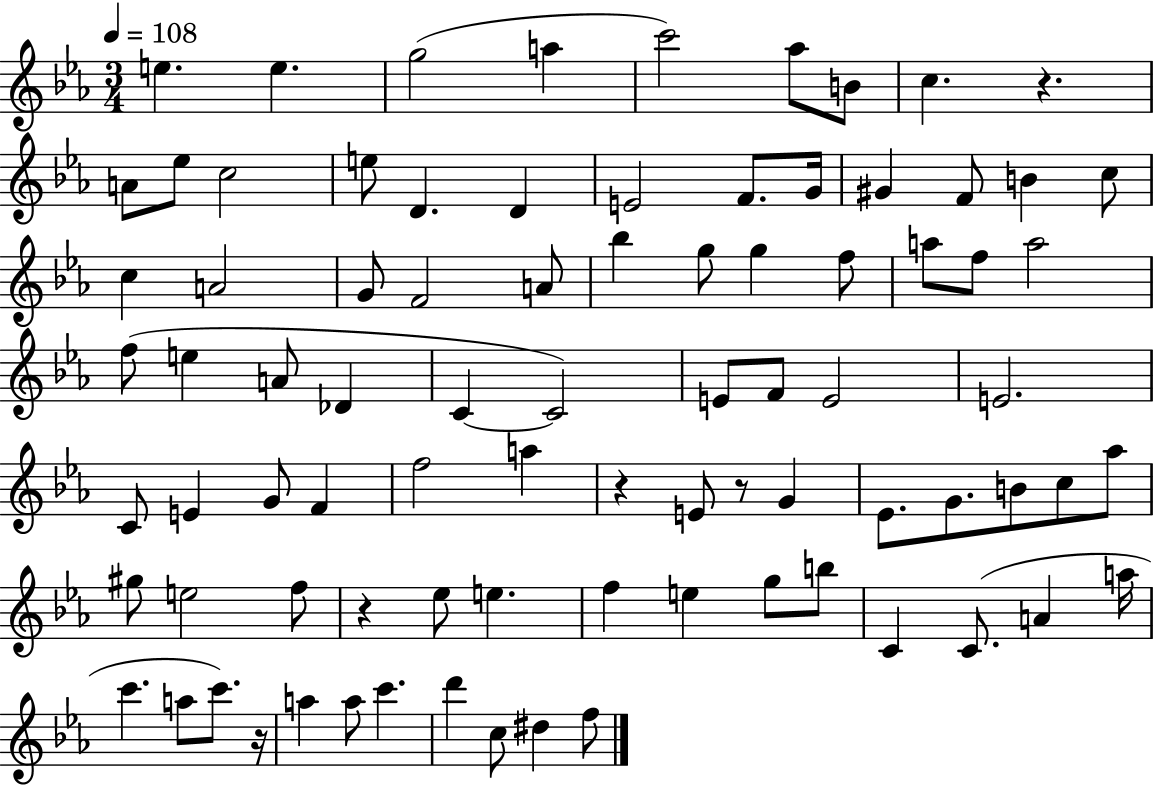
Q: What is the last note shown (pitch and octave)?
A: F5